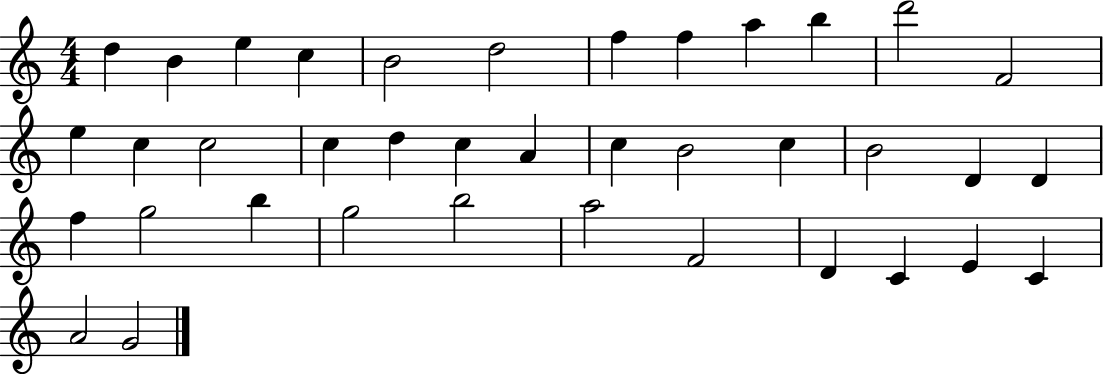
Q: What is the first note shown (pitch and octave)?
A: D5